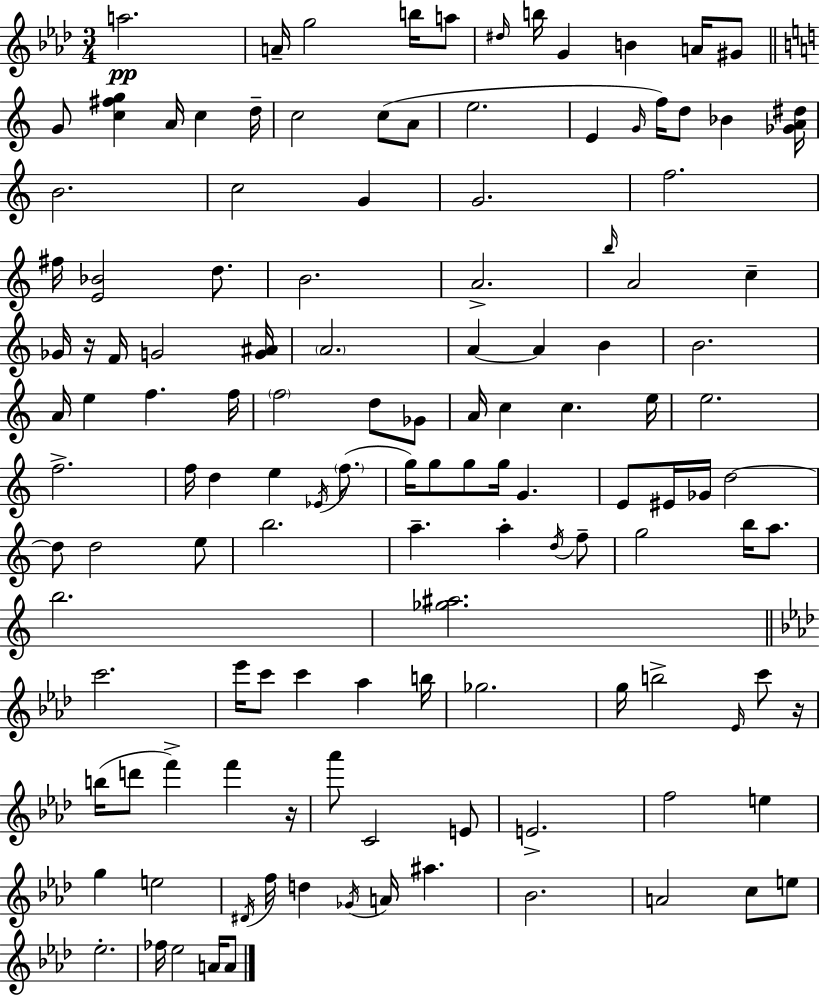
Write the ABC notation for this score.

X:1
T:
M:3/4
L:1/8
K:Fm
!pp!=a6 | !tenuto!=A/2 g4 =b/2 =a | {^d/2} =b/2 G2 =B2 =A/2 ^G ||
K:Am
G [c^fg]2 A/2 c2 !tenuto!d/2 | c4 (c A | e6 | E2 {G/2} f/2) d _B2 [_GA^d]/2 |
B6 | c4 G2 | G6 | f6 |
^f/2 [E_B]4 d3/2 | B6 | !accent!A6 | {b/2} A4 !tenuto!c2 |
_G/2 z/2 F/2 =G4 [=G^A]/2 | A6 | A2- A2 B2 | B6 |
A/2 e2 f3 f/2 | f4 d _G | A/2 c2 c3 e/2 | e6 |
!accent!f6 | f/2 d2 e2 {/_E/2} (f3/2 | g/2) g g g/2 G3 | E ^E/2 _G/2 d4- |
d d4 e | b6 | !tenuto!a3 .a2 {/d/2} !tenuto!f | g4 b/2 a3/2 |
b6 | [_g^a]6 ||
K:Ab
c'6 | e'/2 c' c'2 a2 =b/2 | _g6 | g/2 !accent!=b4 {E/2} c' z/2 |
(=b/2 =d' !accent!f'2) f'2 z/2 | a' C4 =E | !accent!=E6 | f4 =e2 |
g2 =e4 | {/^D/2} f/2 =d2 {/_G/2} =A/2 ^a3 | B6 | =A4 c =e |
.e6 | _f/2 e4 =A/2 =A |]